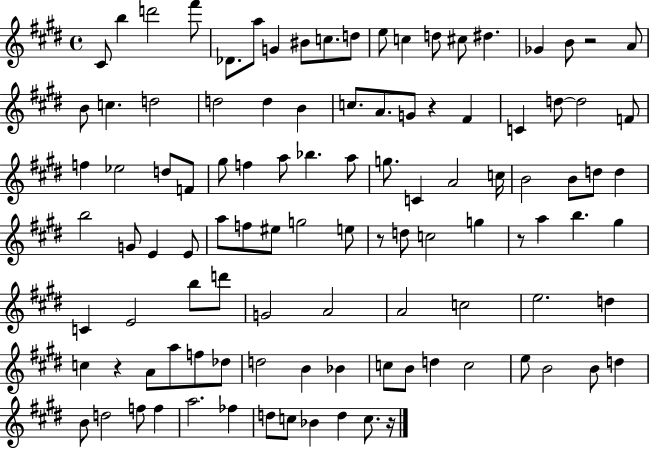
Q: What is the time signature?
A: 4/4